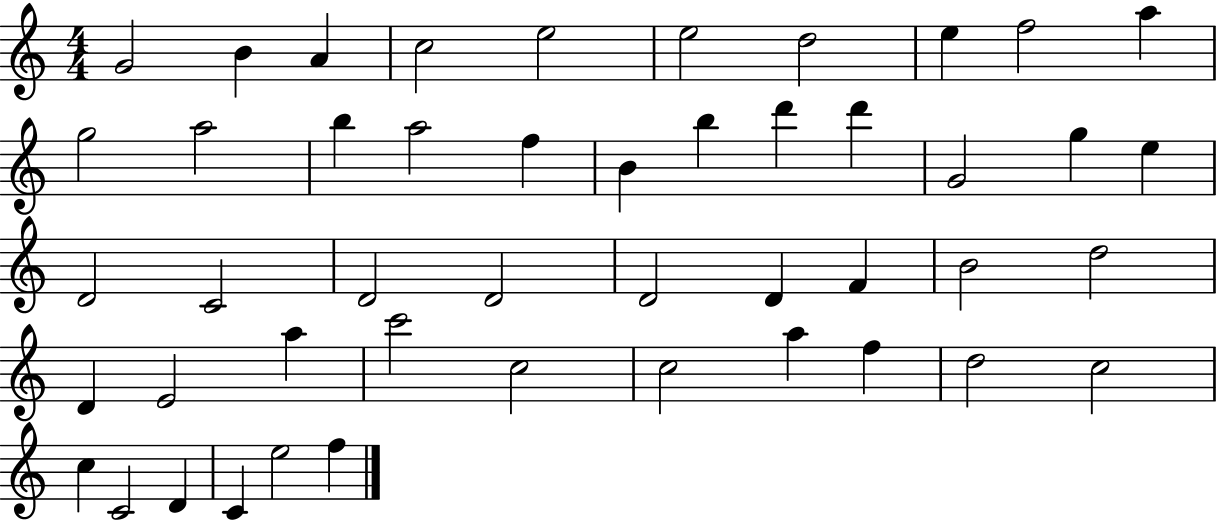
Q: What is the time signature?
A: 4/4